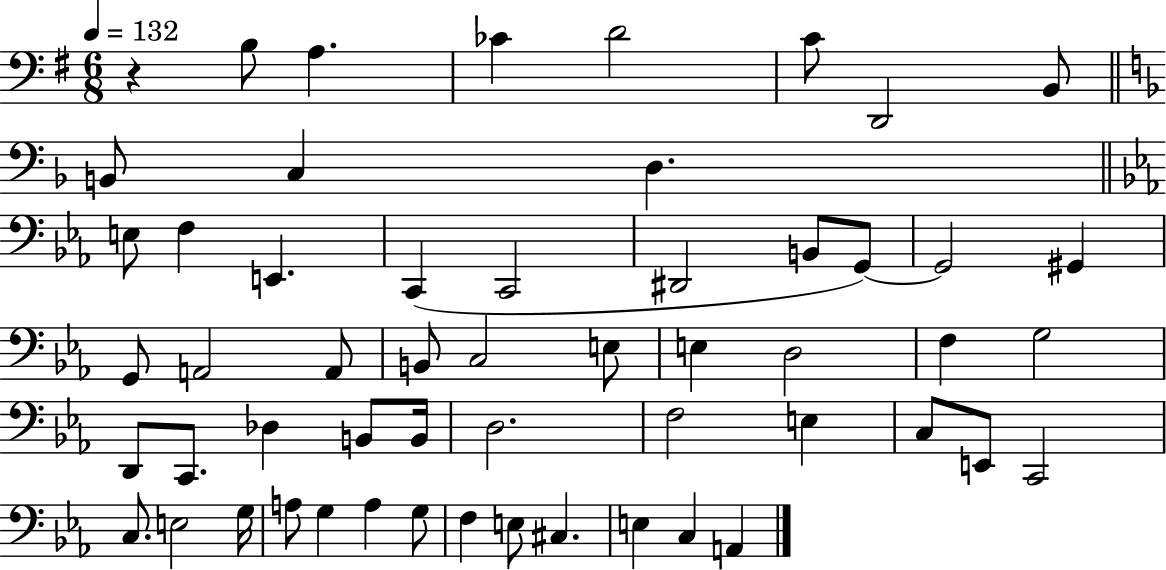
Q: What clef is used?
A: bass